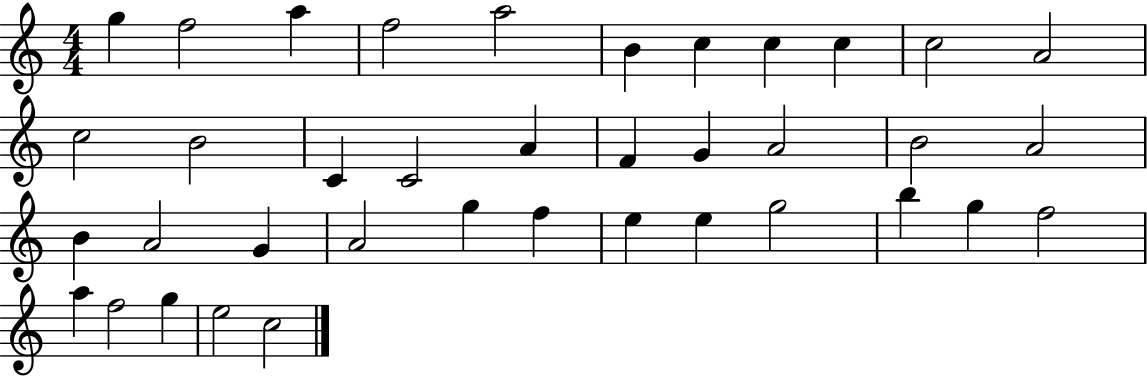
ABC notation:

X:1
T:
M:4/4
L:1/8
K:C
g2 f4 a2 | f4 a4 | B2 c2 c2 c2 | c4 A4 |
c4 B4 | C2 C4 A2 | F2 G2 A4 | B4 A4 |
B2 A4 G2 | A4 g2 f2 | e2 e2 g4 | b2 g2 f4 |
a2 f4 g2 | e4 c4 |]